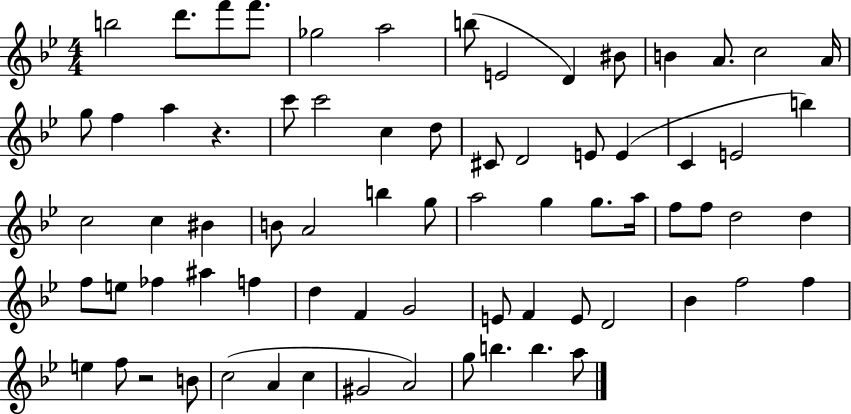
B5/h D6/e. F6/e F6/e. Gb5/h A5/h B5/e E4/h D4/q B#4/e B4/q A4/e. C5/h A4/s G5/e F5/q A5/q R/q. C6/e C6/h C5/q D5/e C#4/e D4/h E4/e E4/q C4/q E4/h B5/q C5/h C5/q B#4/q B4/e A4/h B5/q G5/e A5/h G5/q G5/e. A5/s F5/e F5/e D5/h D5/q F5/e E5/e Fb5/q A#5/q F5/q D5/q F4/q G4/h E4/e F4/q E4/e D4/h Bb4/q F5/h F5/q E5/q F5/e R/h B4/e C5/h A4/q C5/q G#4/h A4/h G5/e B5/q. B5/q. A5/e